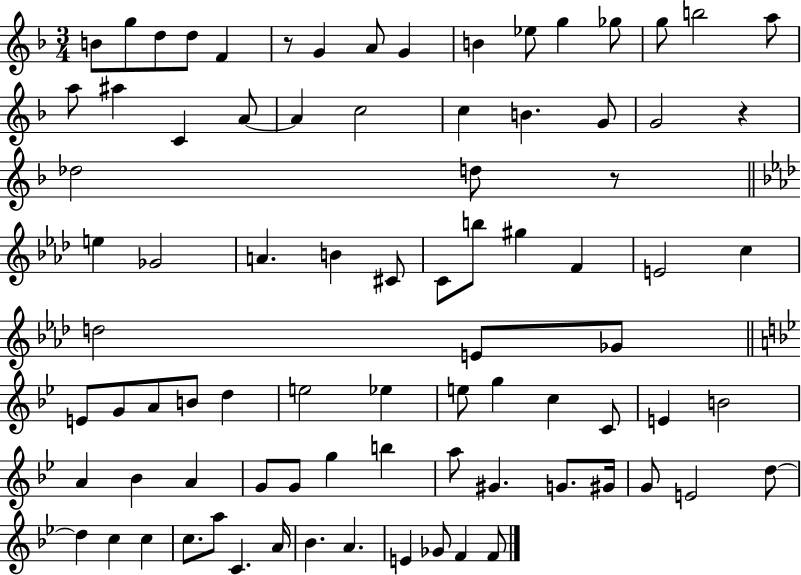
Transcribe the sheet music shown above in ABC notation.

X:1
T:
M:3/4
L:1/8
K:F
=B g d d F2 | z G2 A G2 | =B2 _e g2 _g | g =b4 a |
a ^a2 C2 =A- | A2 c4 | c2 =B3 G | G4 z2 |
_d4 =d z ||
K:Ab
=e2 _G4 | =A3 =B2 ^C | C =b ^g2 F2 | =E4 c2 |
=d4 =E _G ||
K:Bb
=E G A =B d2 | =e4 _e2 | =e g2 c2 C | =E2 =B4 |
A2 B2 A2 | G G g2 =b2 | a ^G3 =G3/2 ^G/2 | G =E4 d- |
d2 c2 c2 | c3/2 a C3 A/2 | B3 A3 | =E2 _G F2 F |]